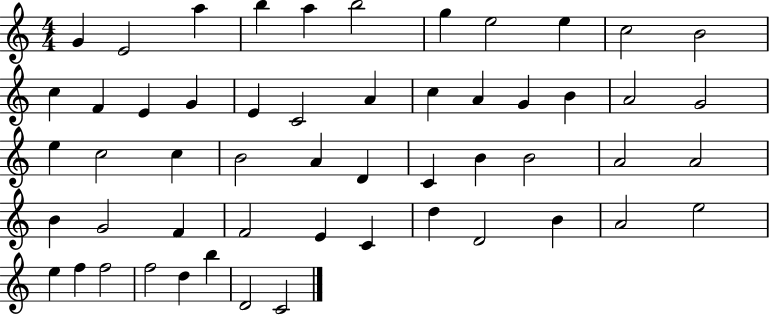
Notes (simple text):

G4/q E4/h A5/q B5/q A5/q B5/h G5/q E5/h E5/q C5/h B4/h C5/q F4/q E4/q G4/q E4/q C4/h A4/q C5/q A4/q G4/q B4/q A4/h G4/h E5/q C5/h C5/q B4/h A4/q D4/q C4/q B4/q B4/h A4/h A4/h B4/q G4/h F4/q F4/h E4/q C4/q D5/q D4/h B4/q A4/h E5/h E5/q F5/q F5/h F5/h D5/q B5/q D4/h C4/h